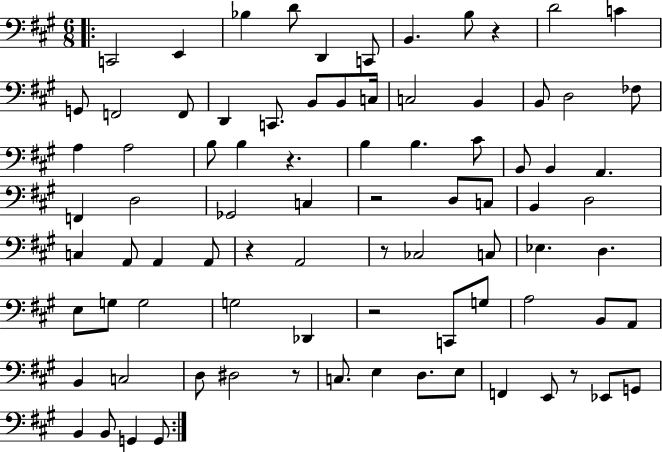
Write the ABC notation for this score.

X:1
T:
M:6/8
L:1/8
K:A clef=bass
|: =C,,4 E,,2 | _B,2 D D,,2 =C,, | B,,3 B, z2 | D4 =C2 |
=G,, =F,,4 =F,, | D,,2 =C,,3/2 B,, B,, =C,/2 | =C,4 B,,2 | B,, D,4 _F, |
A,2 A,4 | B, B,2 z3 | B,2 B,3 C | B,, B,,2 A,,3 |
=F,,2 D,4 | _G,,4 =C,2 | z4 D, =C, | B,,2 D,4 |
=C,2 A,, A,,2 A,, | z2 A,,4 | z _C,4 =C, | _E,3 D,3 |
E, =G, =G,4 | =G,4 _D,,2 | z4 =C,, =G, | A,4 B,, A,, |
B,,2 =C,4 | D, ^D,4 z | =C,3/2 E,2 D,3/2 E, | =F,,2 E,, z _E,, =G,, |
B,,2 B,, =G,,2 =G,, :|